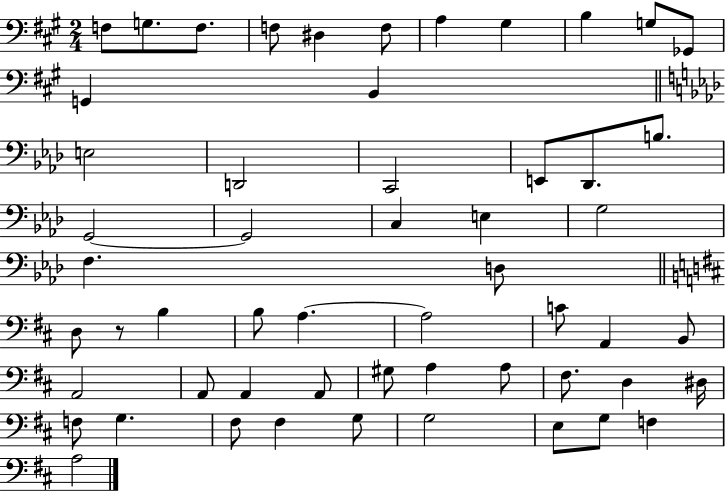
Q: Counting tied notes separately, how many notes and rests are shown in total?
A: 55